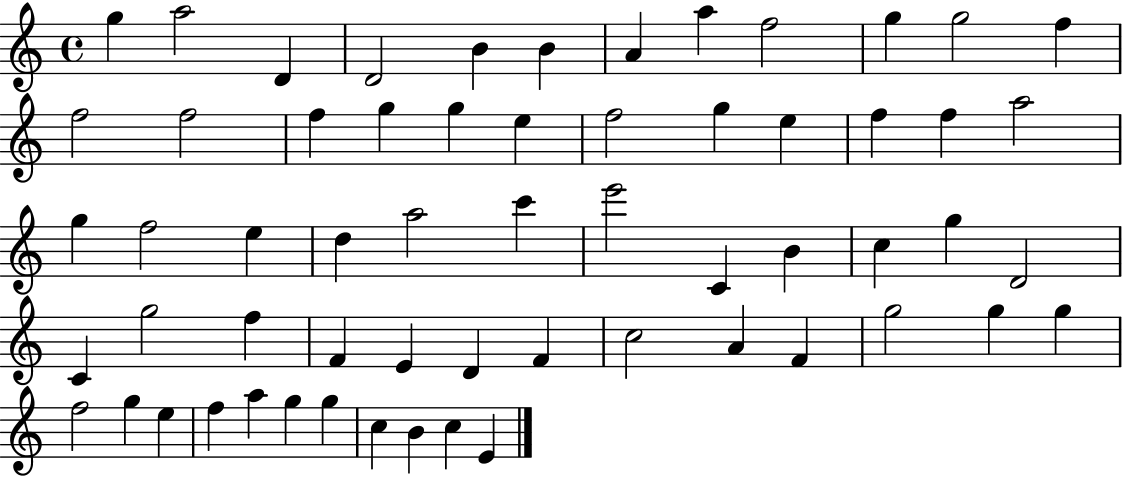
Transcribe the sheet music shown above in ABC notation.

X:1
T:
M:C
L:1/8
K:C
g2 a4 D2 | D4 B2 B2 | A2 a2 f4 | g2 g4 f2 |
f4 f4 | f2 g2 g2 e2 | f4 g2 e2 | f2 f2 a4 |
g2 f4 e2 | d2 a4 c'2 | e'4 C2 B2 | c2 g2 D4 |
C2 g4 f2 | F2 E2 D2 F2 | c4 A2 F2 | g4 g2 g2 |
f4 g2 e2 | f2 a2 g2 g2 | c2 B2 c2 E2 |]